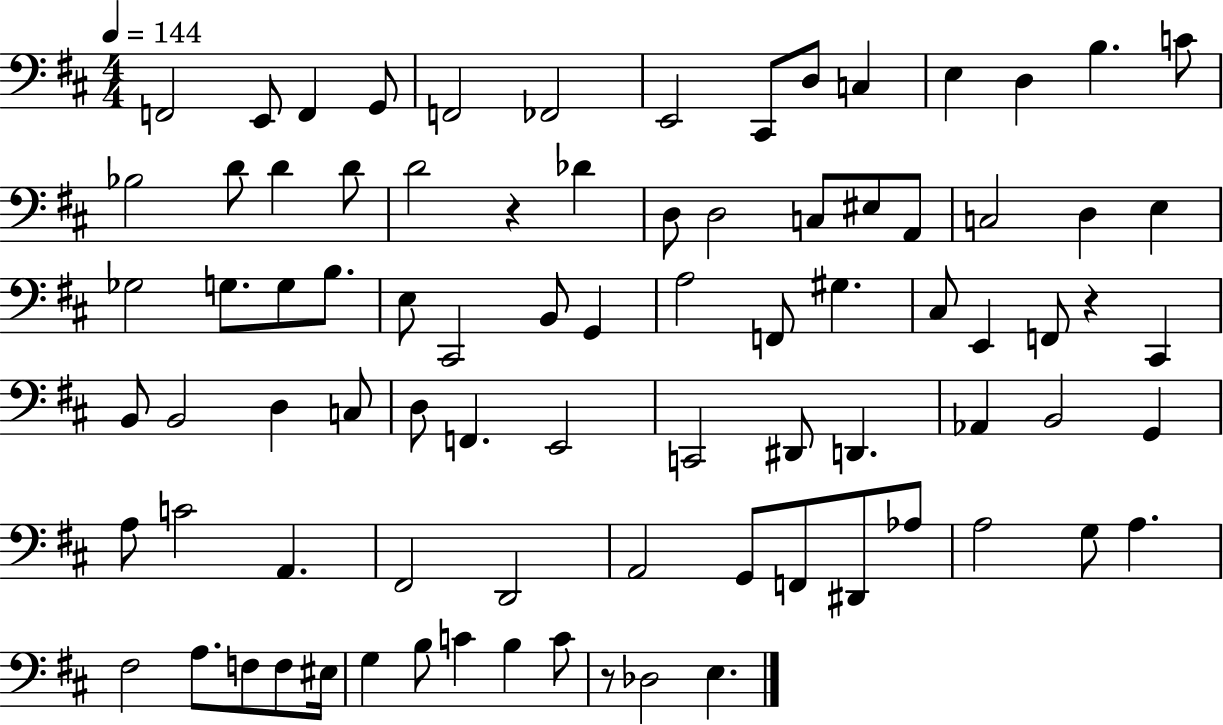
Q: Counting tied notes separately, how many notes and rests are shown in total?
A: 84